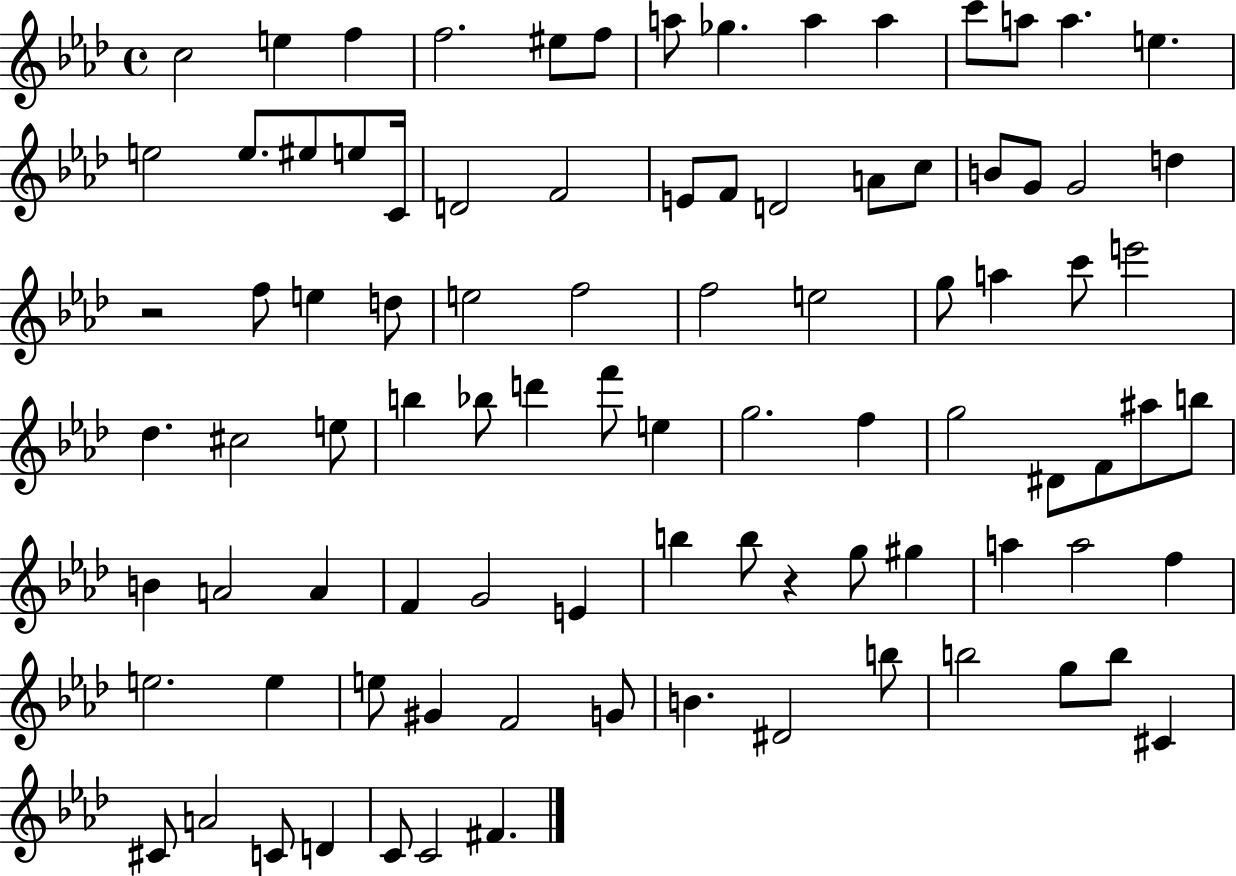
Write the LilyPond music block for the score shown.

{
  \clef treble
  \time 4/4
  \defaultTimeSignature
  \key aes \major
  c''2 e''4 f''4 | f''2. eis''8 f''8 | a''8 ges''4. a''4 a''4 | c'''8 a''8 a''4. e''4. | \break e''2 e''8. eis''8 e''8 c'16 | d'2 f'2 | e'8 f'8 d'2 a'8 c''8 | b'8 g'8 g'2 d''4 | \break r2 f''8 e''4 d''8 | e''2 f''2 | f''2 e''2 | g''8 a''4 c'''8 e'''2 | \break des''4. cis''2 e''8 | b''4 bes''8 d'''4 f'''8 e''4 | g''2. f''4 | g''2 dis'8 f'8 ais''8 b''8 | \break b'4 a'2 a'4 | f'4 g'2 e'4 | b''4 b''8 r4 g''8 gis''4 | a''4 a''2 f''4 | \break e''2. e''4 | e''8 gis'4 f'2 g'8 | b'4. dis'2 b''8 | b''2 g''8 b''8 cis'4 | \break cis'8 a'2 c'8 d'4 | c'8 c'2 fis'4. | \bar "|."
}